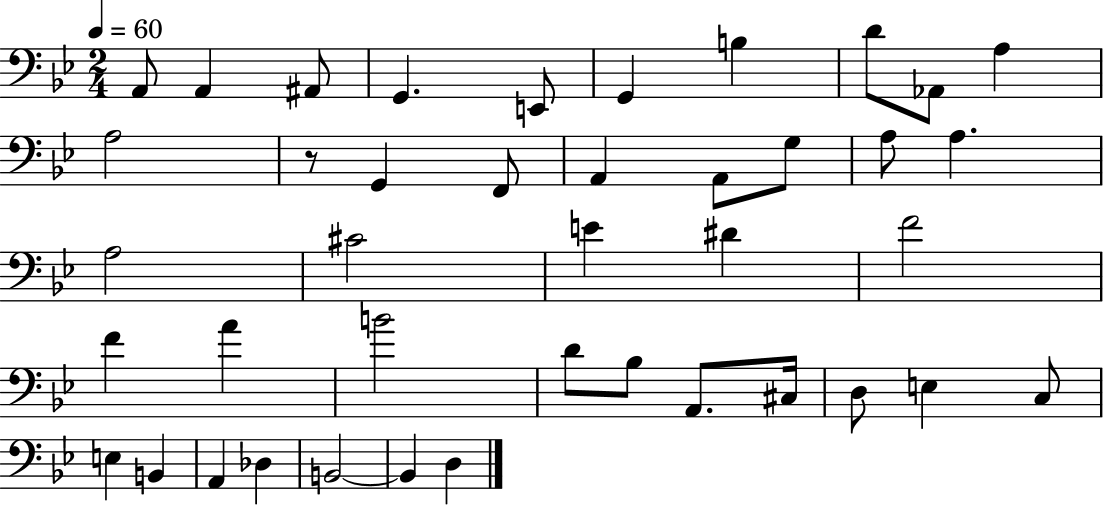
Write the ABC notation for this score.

X:1
T:
M:2/4
L:1/8
Q:1/4=60
K:Bb clef=bass
A,, A,,2 ^A,, | G,,3 =E,, | G,,2 =B,2 | D _A,, =A,2 |
A,4 | z G,,2 F,, | A,,2 A,, G, | A, A,3 |
A,4 | ^C4 | =E2 ^D2 | F4 |
F2 A2 | =B4 | D B, A,,3/2 ^C,/2 | D, =E,2 C, |
=E,2 =B,,2 | A,,2 _D,2 | =B,,4- | =B,,2 D,2 |]